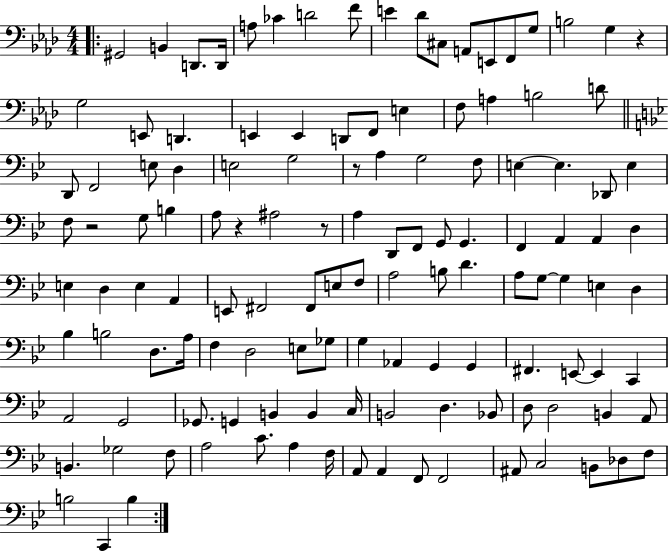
{
  \clef bass
  \numericTimeSignature
  \time 4/4
  \key aes \major
  \repeat volta 2 { \bar ".|:" gis,2 b,4 d,8. d,16 | a8 ces'4 d'2 f'8 | e'4 des'8 cis8 a,8 e,8 f,8 g8 | b2 g4 r4 | \break g2 e,8 d,4. | e,4 e,4 d,8 f,8 e4 | f8 a4 b2 d'8 | \bar "||" \break \key bes \major d,8 f,2 e8 d4 | e2 g2 | r8 a4 g2 f8 | e4~ e4. des,8 e4 | \break f8 r2 g8 b4 | a8 r4 ais2 r8 | a4 d,8 f,8 g,8 g,4. | f,4 a,4 a,4 d4 | \break e4 d4 e4 a,4 | e,8 fis,2 fis,8 e8 f8 | a2 b8 d'4. | a8 g8~ g4 e4 d4 | \break bes4 b2 d8. a16 | f4 d2 e8 ges8 | g4 aes,4 g,4 g,4 | fis,4. e,8~ e,4 c,4 | \break a,2 g,2 | ges,8. g,4 b,4 b,4 c16 | b,2 d4. bes,8 | d8 d2 b,4 a,8 | \break b,4. ges2 f8 | a2 c'8. a4 f16 | a,8 a,4 f,8 f,2 | ais,8 c2 b,8 des8 f8 | \break b2 c,4 b4 | }
}